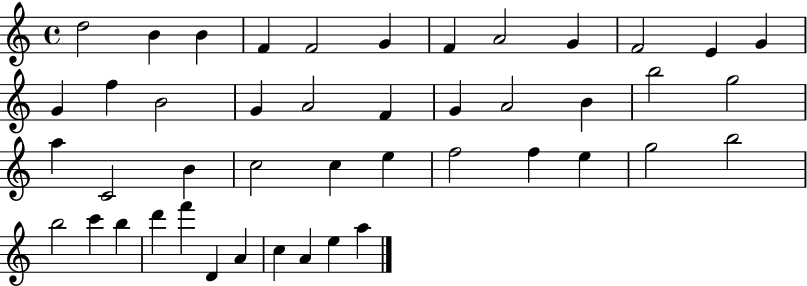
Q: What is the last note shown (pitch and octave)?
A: A5